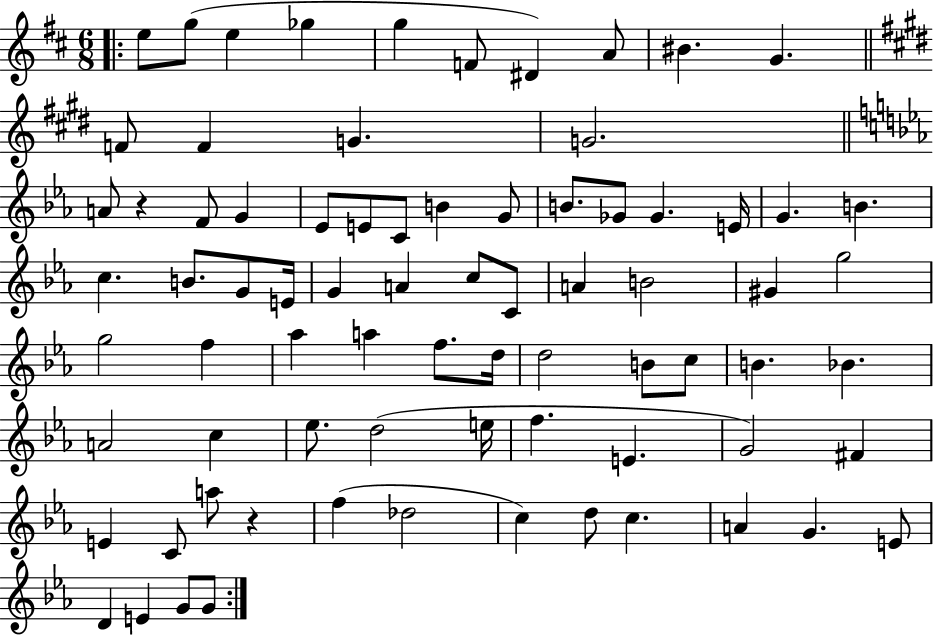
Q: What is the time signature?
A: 6/8